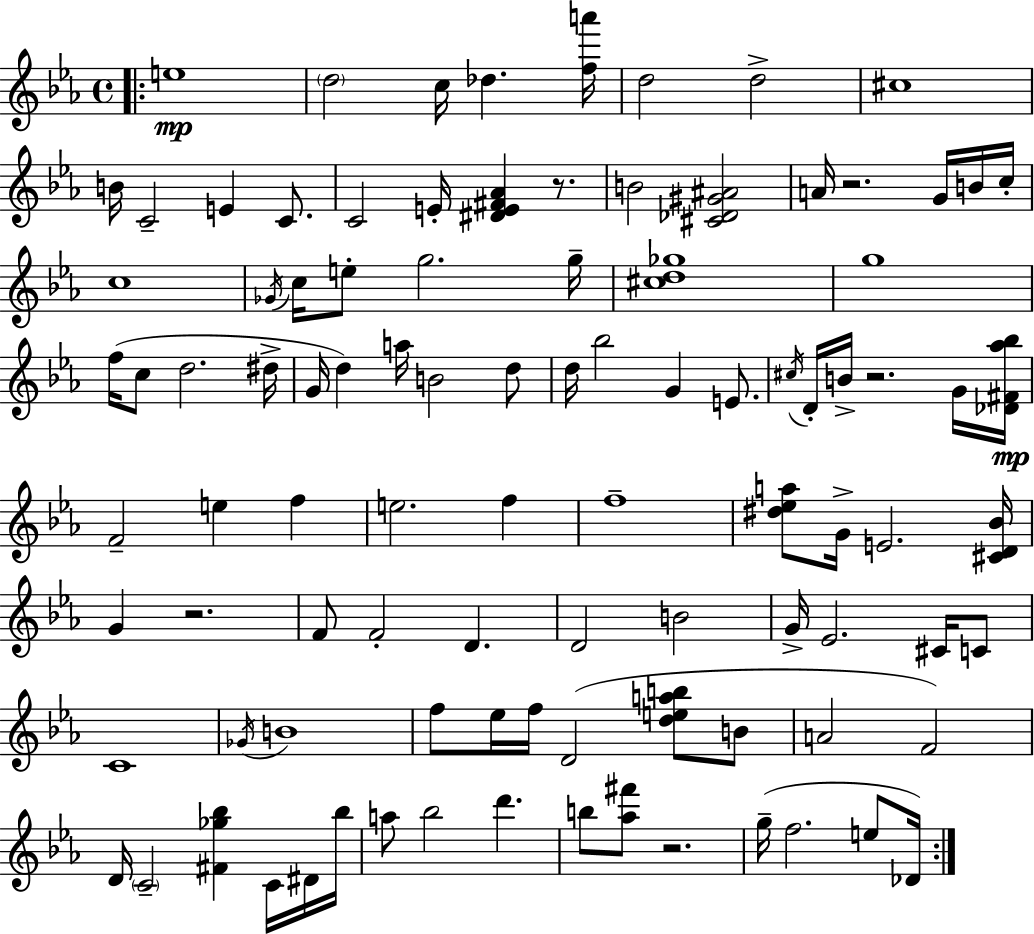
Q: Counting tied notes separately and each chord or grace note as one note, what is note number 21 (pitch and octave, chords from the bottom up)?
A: C5